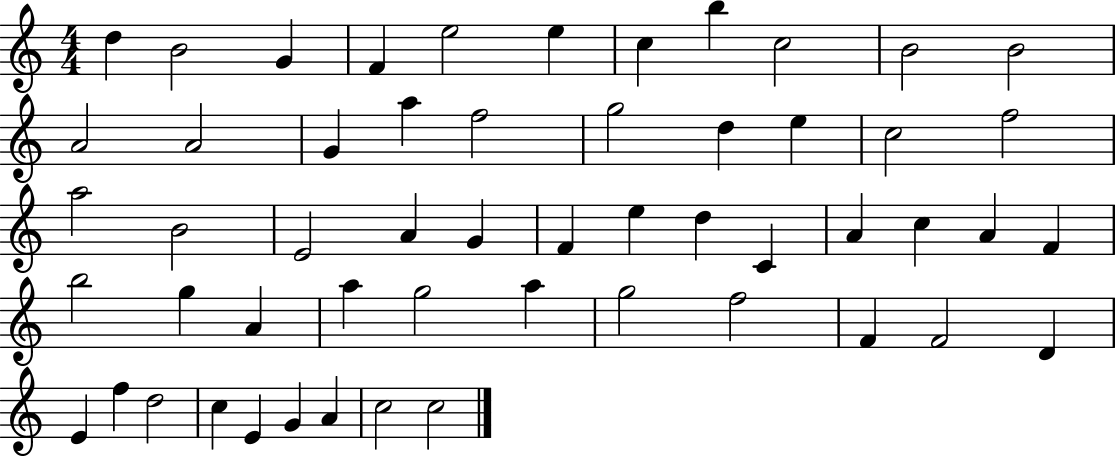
X:1
T:
M:4/4
L:1/8
K:C
d2 B4 G2 | F2 e4 e2 | c2 b2 c4 | B4 B4 |
A4 A4 | G2 a2 f4 | g4 d2 e2 | c4 f4 |
a4 B4 | E4 A2 G2 | F2 e2 d2 C2 | A2 c2 A2 F2 |
b4 g2 A2 | a2 g4 a2 | g4 f4 | F2 F4 D2 |
E2 f2 d4 | c2 E2 G2 A2 | c4 c4 |]